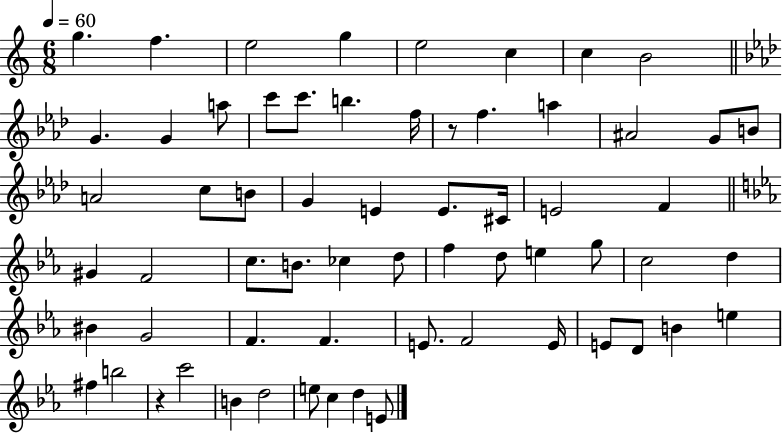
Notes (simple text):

G5/q. F5/q. E5/h G5/q E5/h C5/q C5/q B4/h G4/q. G4/q A5/e C6/e C6/e. B5/q. F5/s R/e F5/q. A5/q A#4/h G4/e B4/e A4/h C5/e B4/e G4/q E4/q E4/e. C#4/s E4/h F4/q G#4/q F4/h C5/e. B4/e. Cb5/q D5/e F5/q D5/e E5/q G5/e C5/h D5/q B#4/q G4/h F4/q. F4/q. E4/e. F4/h E4/s E4/e D4/e B4/q E5/q F#5/q B5/h R/q C6/h B4/q D5/h E5/e C5/q D5/q E4/e